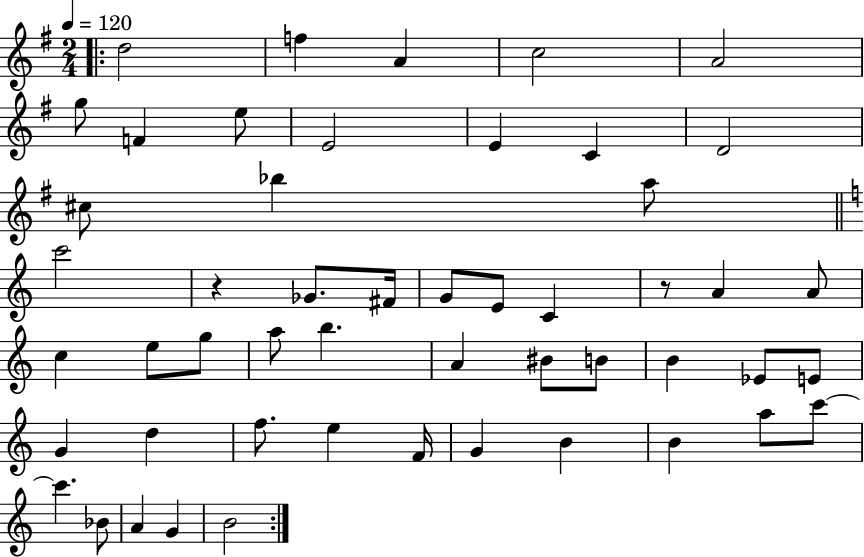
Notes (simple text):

D5/h F5/q A4/q C5/h A4/h G5/e F4/q E5/e E4/h E4/q C4/q D4/h C#5/e Bb5/q A5/e C6/h R/q Gb4/e. F#4/s G4/e E4/e C4/q R/e A4/q A4/e C5/q E5/e G5/e A5/e B5/q. A4/q B#4/e B4/e B4/q Eb4/e E4/e G4/q D5/q F5/e. E5/q F4/s G4/q B4/q B4/q A5/e C6/e C6/q. Bb4/e A4/q G4/q B4/h